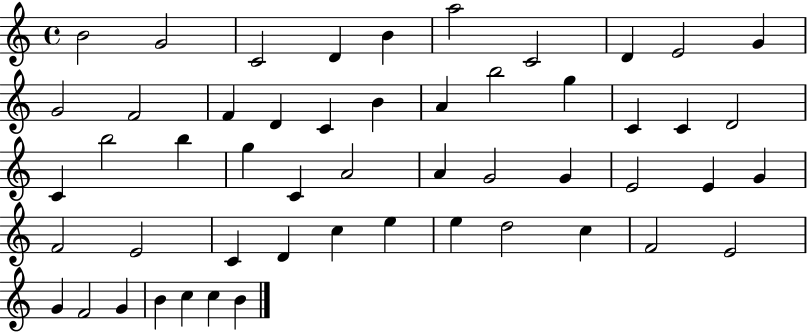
B4/h G4/h C4/h D4/q B4/q A5/h C4/h D4/q E4/h G4/q G4/h F4/h F4/q D4/q C4/q B4/q A4/q B5/h G5/q C4/q C4/q D4/h C4/q B5/h B5/q G5/q C4/q A4/h A4/q G4/h G4/q E4/h E4/q G4/q F4/h E4/h C4/q D4/q C5/q E5/q E5/q D5/h C5/q F4/h E4/h G4/q F4/h G4/q B4/q C5/q C5/q B4/q